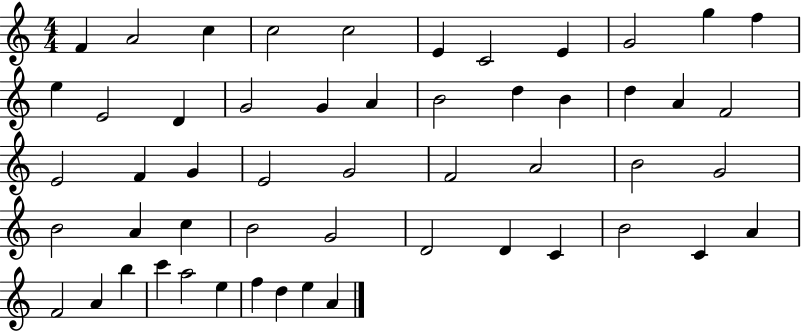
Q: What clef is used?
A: treble